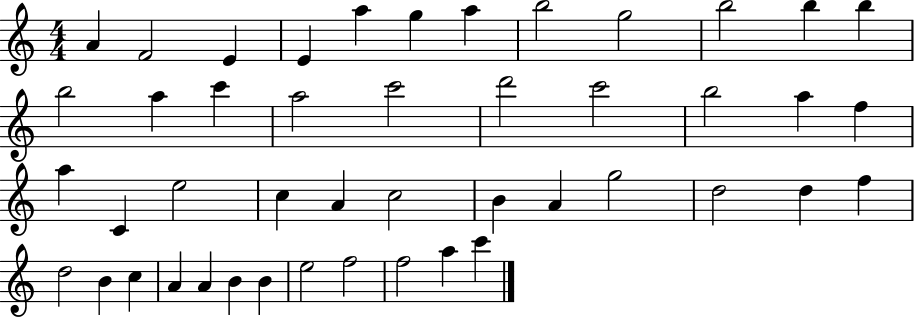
{
  \clef treble
  \numericTimeSignature
  \time 4/4
  \key c \major
  a'4 f'2 e'4 | e'4 a''4 g''4 a''4 | b''2 g''2 | b''2 b''4 b''4 | \break b''2 a''4 c'''4 | a''2 c'''2 | d'''2 c'''2 | b''2 a''4 f''4 | \break a''4 c'4 e''2 | c''4 a'4 c''2 | b'4 a'4 g''2 | d''2 d''4 f''4 | \break d''2 b'4 c''4 | a'4 a'4 b'4 b'4 | e''2 f''2 | f''2 a''4 c'''4 | \break \bar "|."
}